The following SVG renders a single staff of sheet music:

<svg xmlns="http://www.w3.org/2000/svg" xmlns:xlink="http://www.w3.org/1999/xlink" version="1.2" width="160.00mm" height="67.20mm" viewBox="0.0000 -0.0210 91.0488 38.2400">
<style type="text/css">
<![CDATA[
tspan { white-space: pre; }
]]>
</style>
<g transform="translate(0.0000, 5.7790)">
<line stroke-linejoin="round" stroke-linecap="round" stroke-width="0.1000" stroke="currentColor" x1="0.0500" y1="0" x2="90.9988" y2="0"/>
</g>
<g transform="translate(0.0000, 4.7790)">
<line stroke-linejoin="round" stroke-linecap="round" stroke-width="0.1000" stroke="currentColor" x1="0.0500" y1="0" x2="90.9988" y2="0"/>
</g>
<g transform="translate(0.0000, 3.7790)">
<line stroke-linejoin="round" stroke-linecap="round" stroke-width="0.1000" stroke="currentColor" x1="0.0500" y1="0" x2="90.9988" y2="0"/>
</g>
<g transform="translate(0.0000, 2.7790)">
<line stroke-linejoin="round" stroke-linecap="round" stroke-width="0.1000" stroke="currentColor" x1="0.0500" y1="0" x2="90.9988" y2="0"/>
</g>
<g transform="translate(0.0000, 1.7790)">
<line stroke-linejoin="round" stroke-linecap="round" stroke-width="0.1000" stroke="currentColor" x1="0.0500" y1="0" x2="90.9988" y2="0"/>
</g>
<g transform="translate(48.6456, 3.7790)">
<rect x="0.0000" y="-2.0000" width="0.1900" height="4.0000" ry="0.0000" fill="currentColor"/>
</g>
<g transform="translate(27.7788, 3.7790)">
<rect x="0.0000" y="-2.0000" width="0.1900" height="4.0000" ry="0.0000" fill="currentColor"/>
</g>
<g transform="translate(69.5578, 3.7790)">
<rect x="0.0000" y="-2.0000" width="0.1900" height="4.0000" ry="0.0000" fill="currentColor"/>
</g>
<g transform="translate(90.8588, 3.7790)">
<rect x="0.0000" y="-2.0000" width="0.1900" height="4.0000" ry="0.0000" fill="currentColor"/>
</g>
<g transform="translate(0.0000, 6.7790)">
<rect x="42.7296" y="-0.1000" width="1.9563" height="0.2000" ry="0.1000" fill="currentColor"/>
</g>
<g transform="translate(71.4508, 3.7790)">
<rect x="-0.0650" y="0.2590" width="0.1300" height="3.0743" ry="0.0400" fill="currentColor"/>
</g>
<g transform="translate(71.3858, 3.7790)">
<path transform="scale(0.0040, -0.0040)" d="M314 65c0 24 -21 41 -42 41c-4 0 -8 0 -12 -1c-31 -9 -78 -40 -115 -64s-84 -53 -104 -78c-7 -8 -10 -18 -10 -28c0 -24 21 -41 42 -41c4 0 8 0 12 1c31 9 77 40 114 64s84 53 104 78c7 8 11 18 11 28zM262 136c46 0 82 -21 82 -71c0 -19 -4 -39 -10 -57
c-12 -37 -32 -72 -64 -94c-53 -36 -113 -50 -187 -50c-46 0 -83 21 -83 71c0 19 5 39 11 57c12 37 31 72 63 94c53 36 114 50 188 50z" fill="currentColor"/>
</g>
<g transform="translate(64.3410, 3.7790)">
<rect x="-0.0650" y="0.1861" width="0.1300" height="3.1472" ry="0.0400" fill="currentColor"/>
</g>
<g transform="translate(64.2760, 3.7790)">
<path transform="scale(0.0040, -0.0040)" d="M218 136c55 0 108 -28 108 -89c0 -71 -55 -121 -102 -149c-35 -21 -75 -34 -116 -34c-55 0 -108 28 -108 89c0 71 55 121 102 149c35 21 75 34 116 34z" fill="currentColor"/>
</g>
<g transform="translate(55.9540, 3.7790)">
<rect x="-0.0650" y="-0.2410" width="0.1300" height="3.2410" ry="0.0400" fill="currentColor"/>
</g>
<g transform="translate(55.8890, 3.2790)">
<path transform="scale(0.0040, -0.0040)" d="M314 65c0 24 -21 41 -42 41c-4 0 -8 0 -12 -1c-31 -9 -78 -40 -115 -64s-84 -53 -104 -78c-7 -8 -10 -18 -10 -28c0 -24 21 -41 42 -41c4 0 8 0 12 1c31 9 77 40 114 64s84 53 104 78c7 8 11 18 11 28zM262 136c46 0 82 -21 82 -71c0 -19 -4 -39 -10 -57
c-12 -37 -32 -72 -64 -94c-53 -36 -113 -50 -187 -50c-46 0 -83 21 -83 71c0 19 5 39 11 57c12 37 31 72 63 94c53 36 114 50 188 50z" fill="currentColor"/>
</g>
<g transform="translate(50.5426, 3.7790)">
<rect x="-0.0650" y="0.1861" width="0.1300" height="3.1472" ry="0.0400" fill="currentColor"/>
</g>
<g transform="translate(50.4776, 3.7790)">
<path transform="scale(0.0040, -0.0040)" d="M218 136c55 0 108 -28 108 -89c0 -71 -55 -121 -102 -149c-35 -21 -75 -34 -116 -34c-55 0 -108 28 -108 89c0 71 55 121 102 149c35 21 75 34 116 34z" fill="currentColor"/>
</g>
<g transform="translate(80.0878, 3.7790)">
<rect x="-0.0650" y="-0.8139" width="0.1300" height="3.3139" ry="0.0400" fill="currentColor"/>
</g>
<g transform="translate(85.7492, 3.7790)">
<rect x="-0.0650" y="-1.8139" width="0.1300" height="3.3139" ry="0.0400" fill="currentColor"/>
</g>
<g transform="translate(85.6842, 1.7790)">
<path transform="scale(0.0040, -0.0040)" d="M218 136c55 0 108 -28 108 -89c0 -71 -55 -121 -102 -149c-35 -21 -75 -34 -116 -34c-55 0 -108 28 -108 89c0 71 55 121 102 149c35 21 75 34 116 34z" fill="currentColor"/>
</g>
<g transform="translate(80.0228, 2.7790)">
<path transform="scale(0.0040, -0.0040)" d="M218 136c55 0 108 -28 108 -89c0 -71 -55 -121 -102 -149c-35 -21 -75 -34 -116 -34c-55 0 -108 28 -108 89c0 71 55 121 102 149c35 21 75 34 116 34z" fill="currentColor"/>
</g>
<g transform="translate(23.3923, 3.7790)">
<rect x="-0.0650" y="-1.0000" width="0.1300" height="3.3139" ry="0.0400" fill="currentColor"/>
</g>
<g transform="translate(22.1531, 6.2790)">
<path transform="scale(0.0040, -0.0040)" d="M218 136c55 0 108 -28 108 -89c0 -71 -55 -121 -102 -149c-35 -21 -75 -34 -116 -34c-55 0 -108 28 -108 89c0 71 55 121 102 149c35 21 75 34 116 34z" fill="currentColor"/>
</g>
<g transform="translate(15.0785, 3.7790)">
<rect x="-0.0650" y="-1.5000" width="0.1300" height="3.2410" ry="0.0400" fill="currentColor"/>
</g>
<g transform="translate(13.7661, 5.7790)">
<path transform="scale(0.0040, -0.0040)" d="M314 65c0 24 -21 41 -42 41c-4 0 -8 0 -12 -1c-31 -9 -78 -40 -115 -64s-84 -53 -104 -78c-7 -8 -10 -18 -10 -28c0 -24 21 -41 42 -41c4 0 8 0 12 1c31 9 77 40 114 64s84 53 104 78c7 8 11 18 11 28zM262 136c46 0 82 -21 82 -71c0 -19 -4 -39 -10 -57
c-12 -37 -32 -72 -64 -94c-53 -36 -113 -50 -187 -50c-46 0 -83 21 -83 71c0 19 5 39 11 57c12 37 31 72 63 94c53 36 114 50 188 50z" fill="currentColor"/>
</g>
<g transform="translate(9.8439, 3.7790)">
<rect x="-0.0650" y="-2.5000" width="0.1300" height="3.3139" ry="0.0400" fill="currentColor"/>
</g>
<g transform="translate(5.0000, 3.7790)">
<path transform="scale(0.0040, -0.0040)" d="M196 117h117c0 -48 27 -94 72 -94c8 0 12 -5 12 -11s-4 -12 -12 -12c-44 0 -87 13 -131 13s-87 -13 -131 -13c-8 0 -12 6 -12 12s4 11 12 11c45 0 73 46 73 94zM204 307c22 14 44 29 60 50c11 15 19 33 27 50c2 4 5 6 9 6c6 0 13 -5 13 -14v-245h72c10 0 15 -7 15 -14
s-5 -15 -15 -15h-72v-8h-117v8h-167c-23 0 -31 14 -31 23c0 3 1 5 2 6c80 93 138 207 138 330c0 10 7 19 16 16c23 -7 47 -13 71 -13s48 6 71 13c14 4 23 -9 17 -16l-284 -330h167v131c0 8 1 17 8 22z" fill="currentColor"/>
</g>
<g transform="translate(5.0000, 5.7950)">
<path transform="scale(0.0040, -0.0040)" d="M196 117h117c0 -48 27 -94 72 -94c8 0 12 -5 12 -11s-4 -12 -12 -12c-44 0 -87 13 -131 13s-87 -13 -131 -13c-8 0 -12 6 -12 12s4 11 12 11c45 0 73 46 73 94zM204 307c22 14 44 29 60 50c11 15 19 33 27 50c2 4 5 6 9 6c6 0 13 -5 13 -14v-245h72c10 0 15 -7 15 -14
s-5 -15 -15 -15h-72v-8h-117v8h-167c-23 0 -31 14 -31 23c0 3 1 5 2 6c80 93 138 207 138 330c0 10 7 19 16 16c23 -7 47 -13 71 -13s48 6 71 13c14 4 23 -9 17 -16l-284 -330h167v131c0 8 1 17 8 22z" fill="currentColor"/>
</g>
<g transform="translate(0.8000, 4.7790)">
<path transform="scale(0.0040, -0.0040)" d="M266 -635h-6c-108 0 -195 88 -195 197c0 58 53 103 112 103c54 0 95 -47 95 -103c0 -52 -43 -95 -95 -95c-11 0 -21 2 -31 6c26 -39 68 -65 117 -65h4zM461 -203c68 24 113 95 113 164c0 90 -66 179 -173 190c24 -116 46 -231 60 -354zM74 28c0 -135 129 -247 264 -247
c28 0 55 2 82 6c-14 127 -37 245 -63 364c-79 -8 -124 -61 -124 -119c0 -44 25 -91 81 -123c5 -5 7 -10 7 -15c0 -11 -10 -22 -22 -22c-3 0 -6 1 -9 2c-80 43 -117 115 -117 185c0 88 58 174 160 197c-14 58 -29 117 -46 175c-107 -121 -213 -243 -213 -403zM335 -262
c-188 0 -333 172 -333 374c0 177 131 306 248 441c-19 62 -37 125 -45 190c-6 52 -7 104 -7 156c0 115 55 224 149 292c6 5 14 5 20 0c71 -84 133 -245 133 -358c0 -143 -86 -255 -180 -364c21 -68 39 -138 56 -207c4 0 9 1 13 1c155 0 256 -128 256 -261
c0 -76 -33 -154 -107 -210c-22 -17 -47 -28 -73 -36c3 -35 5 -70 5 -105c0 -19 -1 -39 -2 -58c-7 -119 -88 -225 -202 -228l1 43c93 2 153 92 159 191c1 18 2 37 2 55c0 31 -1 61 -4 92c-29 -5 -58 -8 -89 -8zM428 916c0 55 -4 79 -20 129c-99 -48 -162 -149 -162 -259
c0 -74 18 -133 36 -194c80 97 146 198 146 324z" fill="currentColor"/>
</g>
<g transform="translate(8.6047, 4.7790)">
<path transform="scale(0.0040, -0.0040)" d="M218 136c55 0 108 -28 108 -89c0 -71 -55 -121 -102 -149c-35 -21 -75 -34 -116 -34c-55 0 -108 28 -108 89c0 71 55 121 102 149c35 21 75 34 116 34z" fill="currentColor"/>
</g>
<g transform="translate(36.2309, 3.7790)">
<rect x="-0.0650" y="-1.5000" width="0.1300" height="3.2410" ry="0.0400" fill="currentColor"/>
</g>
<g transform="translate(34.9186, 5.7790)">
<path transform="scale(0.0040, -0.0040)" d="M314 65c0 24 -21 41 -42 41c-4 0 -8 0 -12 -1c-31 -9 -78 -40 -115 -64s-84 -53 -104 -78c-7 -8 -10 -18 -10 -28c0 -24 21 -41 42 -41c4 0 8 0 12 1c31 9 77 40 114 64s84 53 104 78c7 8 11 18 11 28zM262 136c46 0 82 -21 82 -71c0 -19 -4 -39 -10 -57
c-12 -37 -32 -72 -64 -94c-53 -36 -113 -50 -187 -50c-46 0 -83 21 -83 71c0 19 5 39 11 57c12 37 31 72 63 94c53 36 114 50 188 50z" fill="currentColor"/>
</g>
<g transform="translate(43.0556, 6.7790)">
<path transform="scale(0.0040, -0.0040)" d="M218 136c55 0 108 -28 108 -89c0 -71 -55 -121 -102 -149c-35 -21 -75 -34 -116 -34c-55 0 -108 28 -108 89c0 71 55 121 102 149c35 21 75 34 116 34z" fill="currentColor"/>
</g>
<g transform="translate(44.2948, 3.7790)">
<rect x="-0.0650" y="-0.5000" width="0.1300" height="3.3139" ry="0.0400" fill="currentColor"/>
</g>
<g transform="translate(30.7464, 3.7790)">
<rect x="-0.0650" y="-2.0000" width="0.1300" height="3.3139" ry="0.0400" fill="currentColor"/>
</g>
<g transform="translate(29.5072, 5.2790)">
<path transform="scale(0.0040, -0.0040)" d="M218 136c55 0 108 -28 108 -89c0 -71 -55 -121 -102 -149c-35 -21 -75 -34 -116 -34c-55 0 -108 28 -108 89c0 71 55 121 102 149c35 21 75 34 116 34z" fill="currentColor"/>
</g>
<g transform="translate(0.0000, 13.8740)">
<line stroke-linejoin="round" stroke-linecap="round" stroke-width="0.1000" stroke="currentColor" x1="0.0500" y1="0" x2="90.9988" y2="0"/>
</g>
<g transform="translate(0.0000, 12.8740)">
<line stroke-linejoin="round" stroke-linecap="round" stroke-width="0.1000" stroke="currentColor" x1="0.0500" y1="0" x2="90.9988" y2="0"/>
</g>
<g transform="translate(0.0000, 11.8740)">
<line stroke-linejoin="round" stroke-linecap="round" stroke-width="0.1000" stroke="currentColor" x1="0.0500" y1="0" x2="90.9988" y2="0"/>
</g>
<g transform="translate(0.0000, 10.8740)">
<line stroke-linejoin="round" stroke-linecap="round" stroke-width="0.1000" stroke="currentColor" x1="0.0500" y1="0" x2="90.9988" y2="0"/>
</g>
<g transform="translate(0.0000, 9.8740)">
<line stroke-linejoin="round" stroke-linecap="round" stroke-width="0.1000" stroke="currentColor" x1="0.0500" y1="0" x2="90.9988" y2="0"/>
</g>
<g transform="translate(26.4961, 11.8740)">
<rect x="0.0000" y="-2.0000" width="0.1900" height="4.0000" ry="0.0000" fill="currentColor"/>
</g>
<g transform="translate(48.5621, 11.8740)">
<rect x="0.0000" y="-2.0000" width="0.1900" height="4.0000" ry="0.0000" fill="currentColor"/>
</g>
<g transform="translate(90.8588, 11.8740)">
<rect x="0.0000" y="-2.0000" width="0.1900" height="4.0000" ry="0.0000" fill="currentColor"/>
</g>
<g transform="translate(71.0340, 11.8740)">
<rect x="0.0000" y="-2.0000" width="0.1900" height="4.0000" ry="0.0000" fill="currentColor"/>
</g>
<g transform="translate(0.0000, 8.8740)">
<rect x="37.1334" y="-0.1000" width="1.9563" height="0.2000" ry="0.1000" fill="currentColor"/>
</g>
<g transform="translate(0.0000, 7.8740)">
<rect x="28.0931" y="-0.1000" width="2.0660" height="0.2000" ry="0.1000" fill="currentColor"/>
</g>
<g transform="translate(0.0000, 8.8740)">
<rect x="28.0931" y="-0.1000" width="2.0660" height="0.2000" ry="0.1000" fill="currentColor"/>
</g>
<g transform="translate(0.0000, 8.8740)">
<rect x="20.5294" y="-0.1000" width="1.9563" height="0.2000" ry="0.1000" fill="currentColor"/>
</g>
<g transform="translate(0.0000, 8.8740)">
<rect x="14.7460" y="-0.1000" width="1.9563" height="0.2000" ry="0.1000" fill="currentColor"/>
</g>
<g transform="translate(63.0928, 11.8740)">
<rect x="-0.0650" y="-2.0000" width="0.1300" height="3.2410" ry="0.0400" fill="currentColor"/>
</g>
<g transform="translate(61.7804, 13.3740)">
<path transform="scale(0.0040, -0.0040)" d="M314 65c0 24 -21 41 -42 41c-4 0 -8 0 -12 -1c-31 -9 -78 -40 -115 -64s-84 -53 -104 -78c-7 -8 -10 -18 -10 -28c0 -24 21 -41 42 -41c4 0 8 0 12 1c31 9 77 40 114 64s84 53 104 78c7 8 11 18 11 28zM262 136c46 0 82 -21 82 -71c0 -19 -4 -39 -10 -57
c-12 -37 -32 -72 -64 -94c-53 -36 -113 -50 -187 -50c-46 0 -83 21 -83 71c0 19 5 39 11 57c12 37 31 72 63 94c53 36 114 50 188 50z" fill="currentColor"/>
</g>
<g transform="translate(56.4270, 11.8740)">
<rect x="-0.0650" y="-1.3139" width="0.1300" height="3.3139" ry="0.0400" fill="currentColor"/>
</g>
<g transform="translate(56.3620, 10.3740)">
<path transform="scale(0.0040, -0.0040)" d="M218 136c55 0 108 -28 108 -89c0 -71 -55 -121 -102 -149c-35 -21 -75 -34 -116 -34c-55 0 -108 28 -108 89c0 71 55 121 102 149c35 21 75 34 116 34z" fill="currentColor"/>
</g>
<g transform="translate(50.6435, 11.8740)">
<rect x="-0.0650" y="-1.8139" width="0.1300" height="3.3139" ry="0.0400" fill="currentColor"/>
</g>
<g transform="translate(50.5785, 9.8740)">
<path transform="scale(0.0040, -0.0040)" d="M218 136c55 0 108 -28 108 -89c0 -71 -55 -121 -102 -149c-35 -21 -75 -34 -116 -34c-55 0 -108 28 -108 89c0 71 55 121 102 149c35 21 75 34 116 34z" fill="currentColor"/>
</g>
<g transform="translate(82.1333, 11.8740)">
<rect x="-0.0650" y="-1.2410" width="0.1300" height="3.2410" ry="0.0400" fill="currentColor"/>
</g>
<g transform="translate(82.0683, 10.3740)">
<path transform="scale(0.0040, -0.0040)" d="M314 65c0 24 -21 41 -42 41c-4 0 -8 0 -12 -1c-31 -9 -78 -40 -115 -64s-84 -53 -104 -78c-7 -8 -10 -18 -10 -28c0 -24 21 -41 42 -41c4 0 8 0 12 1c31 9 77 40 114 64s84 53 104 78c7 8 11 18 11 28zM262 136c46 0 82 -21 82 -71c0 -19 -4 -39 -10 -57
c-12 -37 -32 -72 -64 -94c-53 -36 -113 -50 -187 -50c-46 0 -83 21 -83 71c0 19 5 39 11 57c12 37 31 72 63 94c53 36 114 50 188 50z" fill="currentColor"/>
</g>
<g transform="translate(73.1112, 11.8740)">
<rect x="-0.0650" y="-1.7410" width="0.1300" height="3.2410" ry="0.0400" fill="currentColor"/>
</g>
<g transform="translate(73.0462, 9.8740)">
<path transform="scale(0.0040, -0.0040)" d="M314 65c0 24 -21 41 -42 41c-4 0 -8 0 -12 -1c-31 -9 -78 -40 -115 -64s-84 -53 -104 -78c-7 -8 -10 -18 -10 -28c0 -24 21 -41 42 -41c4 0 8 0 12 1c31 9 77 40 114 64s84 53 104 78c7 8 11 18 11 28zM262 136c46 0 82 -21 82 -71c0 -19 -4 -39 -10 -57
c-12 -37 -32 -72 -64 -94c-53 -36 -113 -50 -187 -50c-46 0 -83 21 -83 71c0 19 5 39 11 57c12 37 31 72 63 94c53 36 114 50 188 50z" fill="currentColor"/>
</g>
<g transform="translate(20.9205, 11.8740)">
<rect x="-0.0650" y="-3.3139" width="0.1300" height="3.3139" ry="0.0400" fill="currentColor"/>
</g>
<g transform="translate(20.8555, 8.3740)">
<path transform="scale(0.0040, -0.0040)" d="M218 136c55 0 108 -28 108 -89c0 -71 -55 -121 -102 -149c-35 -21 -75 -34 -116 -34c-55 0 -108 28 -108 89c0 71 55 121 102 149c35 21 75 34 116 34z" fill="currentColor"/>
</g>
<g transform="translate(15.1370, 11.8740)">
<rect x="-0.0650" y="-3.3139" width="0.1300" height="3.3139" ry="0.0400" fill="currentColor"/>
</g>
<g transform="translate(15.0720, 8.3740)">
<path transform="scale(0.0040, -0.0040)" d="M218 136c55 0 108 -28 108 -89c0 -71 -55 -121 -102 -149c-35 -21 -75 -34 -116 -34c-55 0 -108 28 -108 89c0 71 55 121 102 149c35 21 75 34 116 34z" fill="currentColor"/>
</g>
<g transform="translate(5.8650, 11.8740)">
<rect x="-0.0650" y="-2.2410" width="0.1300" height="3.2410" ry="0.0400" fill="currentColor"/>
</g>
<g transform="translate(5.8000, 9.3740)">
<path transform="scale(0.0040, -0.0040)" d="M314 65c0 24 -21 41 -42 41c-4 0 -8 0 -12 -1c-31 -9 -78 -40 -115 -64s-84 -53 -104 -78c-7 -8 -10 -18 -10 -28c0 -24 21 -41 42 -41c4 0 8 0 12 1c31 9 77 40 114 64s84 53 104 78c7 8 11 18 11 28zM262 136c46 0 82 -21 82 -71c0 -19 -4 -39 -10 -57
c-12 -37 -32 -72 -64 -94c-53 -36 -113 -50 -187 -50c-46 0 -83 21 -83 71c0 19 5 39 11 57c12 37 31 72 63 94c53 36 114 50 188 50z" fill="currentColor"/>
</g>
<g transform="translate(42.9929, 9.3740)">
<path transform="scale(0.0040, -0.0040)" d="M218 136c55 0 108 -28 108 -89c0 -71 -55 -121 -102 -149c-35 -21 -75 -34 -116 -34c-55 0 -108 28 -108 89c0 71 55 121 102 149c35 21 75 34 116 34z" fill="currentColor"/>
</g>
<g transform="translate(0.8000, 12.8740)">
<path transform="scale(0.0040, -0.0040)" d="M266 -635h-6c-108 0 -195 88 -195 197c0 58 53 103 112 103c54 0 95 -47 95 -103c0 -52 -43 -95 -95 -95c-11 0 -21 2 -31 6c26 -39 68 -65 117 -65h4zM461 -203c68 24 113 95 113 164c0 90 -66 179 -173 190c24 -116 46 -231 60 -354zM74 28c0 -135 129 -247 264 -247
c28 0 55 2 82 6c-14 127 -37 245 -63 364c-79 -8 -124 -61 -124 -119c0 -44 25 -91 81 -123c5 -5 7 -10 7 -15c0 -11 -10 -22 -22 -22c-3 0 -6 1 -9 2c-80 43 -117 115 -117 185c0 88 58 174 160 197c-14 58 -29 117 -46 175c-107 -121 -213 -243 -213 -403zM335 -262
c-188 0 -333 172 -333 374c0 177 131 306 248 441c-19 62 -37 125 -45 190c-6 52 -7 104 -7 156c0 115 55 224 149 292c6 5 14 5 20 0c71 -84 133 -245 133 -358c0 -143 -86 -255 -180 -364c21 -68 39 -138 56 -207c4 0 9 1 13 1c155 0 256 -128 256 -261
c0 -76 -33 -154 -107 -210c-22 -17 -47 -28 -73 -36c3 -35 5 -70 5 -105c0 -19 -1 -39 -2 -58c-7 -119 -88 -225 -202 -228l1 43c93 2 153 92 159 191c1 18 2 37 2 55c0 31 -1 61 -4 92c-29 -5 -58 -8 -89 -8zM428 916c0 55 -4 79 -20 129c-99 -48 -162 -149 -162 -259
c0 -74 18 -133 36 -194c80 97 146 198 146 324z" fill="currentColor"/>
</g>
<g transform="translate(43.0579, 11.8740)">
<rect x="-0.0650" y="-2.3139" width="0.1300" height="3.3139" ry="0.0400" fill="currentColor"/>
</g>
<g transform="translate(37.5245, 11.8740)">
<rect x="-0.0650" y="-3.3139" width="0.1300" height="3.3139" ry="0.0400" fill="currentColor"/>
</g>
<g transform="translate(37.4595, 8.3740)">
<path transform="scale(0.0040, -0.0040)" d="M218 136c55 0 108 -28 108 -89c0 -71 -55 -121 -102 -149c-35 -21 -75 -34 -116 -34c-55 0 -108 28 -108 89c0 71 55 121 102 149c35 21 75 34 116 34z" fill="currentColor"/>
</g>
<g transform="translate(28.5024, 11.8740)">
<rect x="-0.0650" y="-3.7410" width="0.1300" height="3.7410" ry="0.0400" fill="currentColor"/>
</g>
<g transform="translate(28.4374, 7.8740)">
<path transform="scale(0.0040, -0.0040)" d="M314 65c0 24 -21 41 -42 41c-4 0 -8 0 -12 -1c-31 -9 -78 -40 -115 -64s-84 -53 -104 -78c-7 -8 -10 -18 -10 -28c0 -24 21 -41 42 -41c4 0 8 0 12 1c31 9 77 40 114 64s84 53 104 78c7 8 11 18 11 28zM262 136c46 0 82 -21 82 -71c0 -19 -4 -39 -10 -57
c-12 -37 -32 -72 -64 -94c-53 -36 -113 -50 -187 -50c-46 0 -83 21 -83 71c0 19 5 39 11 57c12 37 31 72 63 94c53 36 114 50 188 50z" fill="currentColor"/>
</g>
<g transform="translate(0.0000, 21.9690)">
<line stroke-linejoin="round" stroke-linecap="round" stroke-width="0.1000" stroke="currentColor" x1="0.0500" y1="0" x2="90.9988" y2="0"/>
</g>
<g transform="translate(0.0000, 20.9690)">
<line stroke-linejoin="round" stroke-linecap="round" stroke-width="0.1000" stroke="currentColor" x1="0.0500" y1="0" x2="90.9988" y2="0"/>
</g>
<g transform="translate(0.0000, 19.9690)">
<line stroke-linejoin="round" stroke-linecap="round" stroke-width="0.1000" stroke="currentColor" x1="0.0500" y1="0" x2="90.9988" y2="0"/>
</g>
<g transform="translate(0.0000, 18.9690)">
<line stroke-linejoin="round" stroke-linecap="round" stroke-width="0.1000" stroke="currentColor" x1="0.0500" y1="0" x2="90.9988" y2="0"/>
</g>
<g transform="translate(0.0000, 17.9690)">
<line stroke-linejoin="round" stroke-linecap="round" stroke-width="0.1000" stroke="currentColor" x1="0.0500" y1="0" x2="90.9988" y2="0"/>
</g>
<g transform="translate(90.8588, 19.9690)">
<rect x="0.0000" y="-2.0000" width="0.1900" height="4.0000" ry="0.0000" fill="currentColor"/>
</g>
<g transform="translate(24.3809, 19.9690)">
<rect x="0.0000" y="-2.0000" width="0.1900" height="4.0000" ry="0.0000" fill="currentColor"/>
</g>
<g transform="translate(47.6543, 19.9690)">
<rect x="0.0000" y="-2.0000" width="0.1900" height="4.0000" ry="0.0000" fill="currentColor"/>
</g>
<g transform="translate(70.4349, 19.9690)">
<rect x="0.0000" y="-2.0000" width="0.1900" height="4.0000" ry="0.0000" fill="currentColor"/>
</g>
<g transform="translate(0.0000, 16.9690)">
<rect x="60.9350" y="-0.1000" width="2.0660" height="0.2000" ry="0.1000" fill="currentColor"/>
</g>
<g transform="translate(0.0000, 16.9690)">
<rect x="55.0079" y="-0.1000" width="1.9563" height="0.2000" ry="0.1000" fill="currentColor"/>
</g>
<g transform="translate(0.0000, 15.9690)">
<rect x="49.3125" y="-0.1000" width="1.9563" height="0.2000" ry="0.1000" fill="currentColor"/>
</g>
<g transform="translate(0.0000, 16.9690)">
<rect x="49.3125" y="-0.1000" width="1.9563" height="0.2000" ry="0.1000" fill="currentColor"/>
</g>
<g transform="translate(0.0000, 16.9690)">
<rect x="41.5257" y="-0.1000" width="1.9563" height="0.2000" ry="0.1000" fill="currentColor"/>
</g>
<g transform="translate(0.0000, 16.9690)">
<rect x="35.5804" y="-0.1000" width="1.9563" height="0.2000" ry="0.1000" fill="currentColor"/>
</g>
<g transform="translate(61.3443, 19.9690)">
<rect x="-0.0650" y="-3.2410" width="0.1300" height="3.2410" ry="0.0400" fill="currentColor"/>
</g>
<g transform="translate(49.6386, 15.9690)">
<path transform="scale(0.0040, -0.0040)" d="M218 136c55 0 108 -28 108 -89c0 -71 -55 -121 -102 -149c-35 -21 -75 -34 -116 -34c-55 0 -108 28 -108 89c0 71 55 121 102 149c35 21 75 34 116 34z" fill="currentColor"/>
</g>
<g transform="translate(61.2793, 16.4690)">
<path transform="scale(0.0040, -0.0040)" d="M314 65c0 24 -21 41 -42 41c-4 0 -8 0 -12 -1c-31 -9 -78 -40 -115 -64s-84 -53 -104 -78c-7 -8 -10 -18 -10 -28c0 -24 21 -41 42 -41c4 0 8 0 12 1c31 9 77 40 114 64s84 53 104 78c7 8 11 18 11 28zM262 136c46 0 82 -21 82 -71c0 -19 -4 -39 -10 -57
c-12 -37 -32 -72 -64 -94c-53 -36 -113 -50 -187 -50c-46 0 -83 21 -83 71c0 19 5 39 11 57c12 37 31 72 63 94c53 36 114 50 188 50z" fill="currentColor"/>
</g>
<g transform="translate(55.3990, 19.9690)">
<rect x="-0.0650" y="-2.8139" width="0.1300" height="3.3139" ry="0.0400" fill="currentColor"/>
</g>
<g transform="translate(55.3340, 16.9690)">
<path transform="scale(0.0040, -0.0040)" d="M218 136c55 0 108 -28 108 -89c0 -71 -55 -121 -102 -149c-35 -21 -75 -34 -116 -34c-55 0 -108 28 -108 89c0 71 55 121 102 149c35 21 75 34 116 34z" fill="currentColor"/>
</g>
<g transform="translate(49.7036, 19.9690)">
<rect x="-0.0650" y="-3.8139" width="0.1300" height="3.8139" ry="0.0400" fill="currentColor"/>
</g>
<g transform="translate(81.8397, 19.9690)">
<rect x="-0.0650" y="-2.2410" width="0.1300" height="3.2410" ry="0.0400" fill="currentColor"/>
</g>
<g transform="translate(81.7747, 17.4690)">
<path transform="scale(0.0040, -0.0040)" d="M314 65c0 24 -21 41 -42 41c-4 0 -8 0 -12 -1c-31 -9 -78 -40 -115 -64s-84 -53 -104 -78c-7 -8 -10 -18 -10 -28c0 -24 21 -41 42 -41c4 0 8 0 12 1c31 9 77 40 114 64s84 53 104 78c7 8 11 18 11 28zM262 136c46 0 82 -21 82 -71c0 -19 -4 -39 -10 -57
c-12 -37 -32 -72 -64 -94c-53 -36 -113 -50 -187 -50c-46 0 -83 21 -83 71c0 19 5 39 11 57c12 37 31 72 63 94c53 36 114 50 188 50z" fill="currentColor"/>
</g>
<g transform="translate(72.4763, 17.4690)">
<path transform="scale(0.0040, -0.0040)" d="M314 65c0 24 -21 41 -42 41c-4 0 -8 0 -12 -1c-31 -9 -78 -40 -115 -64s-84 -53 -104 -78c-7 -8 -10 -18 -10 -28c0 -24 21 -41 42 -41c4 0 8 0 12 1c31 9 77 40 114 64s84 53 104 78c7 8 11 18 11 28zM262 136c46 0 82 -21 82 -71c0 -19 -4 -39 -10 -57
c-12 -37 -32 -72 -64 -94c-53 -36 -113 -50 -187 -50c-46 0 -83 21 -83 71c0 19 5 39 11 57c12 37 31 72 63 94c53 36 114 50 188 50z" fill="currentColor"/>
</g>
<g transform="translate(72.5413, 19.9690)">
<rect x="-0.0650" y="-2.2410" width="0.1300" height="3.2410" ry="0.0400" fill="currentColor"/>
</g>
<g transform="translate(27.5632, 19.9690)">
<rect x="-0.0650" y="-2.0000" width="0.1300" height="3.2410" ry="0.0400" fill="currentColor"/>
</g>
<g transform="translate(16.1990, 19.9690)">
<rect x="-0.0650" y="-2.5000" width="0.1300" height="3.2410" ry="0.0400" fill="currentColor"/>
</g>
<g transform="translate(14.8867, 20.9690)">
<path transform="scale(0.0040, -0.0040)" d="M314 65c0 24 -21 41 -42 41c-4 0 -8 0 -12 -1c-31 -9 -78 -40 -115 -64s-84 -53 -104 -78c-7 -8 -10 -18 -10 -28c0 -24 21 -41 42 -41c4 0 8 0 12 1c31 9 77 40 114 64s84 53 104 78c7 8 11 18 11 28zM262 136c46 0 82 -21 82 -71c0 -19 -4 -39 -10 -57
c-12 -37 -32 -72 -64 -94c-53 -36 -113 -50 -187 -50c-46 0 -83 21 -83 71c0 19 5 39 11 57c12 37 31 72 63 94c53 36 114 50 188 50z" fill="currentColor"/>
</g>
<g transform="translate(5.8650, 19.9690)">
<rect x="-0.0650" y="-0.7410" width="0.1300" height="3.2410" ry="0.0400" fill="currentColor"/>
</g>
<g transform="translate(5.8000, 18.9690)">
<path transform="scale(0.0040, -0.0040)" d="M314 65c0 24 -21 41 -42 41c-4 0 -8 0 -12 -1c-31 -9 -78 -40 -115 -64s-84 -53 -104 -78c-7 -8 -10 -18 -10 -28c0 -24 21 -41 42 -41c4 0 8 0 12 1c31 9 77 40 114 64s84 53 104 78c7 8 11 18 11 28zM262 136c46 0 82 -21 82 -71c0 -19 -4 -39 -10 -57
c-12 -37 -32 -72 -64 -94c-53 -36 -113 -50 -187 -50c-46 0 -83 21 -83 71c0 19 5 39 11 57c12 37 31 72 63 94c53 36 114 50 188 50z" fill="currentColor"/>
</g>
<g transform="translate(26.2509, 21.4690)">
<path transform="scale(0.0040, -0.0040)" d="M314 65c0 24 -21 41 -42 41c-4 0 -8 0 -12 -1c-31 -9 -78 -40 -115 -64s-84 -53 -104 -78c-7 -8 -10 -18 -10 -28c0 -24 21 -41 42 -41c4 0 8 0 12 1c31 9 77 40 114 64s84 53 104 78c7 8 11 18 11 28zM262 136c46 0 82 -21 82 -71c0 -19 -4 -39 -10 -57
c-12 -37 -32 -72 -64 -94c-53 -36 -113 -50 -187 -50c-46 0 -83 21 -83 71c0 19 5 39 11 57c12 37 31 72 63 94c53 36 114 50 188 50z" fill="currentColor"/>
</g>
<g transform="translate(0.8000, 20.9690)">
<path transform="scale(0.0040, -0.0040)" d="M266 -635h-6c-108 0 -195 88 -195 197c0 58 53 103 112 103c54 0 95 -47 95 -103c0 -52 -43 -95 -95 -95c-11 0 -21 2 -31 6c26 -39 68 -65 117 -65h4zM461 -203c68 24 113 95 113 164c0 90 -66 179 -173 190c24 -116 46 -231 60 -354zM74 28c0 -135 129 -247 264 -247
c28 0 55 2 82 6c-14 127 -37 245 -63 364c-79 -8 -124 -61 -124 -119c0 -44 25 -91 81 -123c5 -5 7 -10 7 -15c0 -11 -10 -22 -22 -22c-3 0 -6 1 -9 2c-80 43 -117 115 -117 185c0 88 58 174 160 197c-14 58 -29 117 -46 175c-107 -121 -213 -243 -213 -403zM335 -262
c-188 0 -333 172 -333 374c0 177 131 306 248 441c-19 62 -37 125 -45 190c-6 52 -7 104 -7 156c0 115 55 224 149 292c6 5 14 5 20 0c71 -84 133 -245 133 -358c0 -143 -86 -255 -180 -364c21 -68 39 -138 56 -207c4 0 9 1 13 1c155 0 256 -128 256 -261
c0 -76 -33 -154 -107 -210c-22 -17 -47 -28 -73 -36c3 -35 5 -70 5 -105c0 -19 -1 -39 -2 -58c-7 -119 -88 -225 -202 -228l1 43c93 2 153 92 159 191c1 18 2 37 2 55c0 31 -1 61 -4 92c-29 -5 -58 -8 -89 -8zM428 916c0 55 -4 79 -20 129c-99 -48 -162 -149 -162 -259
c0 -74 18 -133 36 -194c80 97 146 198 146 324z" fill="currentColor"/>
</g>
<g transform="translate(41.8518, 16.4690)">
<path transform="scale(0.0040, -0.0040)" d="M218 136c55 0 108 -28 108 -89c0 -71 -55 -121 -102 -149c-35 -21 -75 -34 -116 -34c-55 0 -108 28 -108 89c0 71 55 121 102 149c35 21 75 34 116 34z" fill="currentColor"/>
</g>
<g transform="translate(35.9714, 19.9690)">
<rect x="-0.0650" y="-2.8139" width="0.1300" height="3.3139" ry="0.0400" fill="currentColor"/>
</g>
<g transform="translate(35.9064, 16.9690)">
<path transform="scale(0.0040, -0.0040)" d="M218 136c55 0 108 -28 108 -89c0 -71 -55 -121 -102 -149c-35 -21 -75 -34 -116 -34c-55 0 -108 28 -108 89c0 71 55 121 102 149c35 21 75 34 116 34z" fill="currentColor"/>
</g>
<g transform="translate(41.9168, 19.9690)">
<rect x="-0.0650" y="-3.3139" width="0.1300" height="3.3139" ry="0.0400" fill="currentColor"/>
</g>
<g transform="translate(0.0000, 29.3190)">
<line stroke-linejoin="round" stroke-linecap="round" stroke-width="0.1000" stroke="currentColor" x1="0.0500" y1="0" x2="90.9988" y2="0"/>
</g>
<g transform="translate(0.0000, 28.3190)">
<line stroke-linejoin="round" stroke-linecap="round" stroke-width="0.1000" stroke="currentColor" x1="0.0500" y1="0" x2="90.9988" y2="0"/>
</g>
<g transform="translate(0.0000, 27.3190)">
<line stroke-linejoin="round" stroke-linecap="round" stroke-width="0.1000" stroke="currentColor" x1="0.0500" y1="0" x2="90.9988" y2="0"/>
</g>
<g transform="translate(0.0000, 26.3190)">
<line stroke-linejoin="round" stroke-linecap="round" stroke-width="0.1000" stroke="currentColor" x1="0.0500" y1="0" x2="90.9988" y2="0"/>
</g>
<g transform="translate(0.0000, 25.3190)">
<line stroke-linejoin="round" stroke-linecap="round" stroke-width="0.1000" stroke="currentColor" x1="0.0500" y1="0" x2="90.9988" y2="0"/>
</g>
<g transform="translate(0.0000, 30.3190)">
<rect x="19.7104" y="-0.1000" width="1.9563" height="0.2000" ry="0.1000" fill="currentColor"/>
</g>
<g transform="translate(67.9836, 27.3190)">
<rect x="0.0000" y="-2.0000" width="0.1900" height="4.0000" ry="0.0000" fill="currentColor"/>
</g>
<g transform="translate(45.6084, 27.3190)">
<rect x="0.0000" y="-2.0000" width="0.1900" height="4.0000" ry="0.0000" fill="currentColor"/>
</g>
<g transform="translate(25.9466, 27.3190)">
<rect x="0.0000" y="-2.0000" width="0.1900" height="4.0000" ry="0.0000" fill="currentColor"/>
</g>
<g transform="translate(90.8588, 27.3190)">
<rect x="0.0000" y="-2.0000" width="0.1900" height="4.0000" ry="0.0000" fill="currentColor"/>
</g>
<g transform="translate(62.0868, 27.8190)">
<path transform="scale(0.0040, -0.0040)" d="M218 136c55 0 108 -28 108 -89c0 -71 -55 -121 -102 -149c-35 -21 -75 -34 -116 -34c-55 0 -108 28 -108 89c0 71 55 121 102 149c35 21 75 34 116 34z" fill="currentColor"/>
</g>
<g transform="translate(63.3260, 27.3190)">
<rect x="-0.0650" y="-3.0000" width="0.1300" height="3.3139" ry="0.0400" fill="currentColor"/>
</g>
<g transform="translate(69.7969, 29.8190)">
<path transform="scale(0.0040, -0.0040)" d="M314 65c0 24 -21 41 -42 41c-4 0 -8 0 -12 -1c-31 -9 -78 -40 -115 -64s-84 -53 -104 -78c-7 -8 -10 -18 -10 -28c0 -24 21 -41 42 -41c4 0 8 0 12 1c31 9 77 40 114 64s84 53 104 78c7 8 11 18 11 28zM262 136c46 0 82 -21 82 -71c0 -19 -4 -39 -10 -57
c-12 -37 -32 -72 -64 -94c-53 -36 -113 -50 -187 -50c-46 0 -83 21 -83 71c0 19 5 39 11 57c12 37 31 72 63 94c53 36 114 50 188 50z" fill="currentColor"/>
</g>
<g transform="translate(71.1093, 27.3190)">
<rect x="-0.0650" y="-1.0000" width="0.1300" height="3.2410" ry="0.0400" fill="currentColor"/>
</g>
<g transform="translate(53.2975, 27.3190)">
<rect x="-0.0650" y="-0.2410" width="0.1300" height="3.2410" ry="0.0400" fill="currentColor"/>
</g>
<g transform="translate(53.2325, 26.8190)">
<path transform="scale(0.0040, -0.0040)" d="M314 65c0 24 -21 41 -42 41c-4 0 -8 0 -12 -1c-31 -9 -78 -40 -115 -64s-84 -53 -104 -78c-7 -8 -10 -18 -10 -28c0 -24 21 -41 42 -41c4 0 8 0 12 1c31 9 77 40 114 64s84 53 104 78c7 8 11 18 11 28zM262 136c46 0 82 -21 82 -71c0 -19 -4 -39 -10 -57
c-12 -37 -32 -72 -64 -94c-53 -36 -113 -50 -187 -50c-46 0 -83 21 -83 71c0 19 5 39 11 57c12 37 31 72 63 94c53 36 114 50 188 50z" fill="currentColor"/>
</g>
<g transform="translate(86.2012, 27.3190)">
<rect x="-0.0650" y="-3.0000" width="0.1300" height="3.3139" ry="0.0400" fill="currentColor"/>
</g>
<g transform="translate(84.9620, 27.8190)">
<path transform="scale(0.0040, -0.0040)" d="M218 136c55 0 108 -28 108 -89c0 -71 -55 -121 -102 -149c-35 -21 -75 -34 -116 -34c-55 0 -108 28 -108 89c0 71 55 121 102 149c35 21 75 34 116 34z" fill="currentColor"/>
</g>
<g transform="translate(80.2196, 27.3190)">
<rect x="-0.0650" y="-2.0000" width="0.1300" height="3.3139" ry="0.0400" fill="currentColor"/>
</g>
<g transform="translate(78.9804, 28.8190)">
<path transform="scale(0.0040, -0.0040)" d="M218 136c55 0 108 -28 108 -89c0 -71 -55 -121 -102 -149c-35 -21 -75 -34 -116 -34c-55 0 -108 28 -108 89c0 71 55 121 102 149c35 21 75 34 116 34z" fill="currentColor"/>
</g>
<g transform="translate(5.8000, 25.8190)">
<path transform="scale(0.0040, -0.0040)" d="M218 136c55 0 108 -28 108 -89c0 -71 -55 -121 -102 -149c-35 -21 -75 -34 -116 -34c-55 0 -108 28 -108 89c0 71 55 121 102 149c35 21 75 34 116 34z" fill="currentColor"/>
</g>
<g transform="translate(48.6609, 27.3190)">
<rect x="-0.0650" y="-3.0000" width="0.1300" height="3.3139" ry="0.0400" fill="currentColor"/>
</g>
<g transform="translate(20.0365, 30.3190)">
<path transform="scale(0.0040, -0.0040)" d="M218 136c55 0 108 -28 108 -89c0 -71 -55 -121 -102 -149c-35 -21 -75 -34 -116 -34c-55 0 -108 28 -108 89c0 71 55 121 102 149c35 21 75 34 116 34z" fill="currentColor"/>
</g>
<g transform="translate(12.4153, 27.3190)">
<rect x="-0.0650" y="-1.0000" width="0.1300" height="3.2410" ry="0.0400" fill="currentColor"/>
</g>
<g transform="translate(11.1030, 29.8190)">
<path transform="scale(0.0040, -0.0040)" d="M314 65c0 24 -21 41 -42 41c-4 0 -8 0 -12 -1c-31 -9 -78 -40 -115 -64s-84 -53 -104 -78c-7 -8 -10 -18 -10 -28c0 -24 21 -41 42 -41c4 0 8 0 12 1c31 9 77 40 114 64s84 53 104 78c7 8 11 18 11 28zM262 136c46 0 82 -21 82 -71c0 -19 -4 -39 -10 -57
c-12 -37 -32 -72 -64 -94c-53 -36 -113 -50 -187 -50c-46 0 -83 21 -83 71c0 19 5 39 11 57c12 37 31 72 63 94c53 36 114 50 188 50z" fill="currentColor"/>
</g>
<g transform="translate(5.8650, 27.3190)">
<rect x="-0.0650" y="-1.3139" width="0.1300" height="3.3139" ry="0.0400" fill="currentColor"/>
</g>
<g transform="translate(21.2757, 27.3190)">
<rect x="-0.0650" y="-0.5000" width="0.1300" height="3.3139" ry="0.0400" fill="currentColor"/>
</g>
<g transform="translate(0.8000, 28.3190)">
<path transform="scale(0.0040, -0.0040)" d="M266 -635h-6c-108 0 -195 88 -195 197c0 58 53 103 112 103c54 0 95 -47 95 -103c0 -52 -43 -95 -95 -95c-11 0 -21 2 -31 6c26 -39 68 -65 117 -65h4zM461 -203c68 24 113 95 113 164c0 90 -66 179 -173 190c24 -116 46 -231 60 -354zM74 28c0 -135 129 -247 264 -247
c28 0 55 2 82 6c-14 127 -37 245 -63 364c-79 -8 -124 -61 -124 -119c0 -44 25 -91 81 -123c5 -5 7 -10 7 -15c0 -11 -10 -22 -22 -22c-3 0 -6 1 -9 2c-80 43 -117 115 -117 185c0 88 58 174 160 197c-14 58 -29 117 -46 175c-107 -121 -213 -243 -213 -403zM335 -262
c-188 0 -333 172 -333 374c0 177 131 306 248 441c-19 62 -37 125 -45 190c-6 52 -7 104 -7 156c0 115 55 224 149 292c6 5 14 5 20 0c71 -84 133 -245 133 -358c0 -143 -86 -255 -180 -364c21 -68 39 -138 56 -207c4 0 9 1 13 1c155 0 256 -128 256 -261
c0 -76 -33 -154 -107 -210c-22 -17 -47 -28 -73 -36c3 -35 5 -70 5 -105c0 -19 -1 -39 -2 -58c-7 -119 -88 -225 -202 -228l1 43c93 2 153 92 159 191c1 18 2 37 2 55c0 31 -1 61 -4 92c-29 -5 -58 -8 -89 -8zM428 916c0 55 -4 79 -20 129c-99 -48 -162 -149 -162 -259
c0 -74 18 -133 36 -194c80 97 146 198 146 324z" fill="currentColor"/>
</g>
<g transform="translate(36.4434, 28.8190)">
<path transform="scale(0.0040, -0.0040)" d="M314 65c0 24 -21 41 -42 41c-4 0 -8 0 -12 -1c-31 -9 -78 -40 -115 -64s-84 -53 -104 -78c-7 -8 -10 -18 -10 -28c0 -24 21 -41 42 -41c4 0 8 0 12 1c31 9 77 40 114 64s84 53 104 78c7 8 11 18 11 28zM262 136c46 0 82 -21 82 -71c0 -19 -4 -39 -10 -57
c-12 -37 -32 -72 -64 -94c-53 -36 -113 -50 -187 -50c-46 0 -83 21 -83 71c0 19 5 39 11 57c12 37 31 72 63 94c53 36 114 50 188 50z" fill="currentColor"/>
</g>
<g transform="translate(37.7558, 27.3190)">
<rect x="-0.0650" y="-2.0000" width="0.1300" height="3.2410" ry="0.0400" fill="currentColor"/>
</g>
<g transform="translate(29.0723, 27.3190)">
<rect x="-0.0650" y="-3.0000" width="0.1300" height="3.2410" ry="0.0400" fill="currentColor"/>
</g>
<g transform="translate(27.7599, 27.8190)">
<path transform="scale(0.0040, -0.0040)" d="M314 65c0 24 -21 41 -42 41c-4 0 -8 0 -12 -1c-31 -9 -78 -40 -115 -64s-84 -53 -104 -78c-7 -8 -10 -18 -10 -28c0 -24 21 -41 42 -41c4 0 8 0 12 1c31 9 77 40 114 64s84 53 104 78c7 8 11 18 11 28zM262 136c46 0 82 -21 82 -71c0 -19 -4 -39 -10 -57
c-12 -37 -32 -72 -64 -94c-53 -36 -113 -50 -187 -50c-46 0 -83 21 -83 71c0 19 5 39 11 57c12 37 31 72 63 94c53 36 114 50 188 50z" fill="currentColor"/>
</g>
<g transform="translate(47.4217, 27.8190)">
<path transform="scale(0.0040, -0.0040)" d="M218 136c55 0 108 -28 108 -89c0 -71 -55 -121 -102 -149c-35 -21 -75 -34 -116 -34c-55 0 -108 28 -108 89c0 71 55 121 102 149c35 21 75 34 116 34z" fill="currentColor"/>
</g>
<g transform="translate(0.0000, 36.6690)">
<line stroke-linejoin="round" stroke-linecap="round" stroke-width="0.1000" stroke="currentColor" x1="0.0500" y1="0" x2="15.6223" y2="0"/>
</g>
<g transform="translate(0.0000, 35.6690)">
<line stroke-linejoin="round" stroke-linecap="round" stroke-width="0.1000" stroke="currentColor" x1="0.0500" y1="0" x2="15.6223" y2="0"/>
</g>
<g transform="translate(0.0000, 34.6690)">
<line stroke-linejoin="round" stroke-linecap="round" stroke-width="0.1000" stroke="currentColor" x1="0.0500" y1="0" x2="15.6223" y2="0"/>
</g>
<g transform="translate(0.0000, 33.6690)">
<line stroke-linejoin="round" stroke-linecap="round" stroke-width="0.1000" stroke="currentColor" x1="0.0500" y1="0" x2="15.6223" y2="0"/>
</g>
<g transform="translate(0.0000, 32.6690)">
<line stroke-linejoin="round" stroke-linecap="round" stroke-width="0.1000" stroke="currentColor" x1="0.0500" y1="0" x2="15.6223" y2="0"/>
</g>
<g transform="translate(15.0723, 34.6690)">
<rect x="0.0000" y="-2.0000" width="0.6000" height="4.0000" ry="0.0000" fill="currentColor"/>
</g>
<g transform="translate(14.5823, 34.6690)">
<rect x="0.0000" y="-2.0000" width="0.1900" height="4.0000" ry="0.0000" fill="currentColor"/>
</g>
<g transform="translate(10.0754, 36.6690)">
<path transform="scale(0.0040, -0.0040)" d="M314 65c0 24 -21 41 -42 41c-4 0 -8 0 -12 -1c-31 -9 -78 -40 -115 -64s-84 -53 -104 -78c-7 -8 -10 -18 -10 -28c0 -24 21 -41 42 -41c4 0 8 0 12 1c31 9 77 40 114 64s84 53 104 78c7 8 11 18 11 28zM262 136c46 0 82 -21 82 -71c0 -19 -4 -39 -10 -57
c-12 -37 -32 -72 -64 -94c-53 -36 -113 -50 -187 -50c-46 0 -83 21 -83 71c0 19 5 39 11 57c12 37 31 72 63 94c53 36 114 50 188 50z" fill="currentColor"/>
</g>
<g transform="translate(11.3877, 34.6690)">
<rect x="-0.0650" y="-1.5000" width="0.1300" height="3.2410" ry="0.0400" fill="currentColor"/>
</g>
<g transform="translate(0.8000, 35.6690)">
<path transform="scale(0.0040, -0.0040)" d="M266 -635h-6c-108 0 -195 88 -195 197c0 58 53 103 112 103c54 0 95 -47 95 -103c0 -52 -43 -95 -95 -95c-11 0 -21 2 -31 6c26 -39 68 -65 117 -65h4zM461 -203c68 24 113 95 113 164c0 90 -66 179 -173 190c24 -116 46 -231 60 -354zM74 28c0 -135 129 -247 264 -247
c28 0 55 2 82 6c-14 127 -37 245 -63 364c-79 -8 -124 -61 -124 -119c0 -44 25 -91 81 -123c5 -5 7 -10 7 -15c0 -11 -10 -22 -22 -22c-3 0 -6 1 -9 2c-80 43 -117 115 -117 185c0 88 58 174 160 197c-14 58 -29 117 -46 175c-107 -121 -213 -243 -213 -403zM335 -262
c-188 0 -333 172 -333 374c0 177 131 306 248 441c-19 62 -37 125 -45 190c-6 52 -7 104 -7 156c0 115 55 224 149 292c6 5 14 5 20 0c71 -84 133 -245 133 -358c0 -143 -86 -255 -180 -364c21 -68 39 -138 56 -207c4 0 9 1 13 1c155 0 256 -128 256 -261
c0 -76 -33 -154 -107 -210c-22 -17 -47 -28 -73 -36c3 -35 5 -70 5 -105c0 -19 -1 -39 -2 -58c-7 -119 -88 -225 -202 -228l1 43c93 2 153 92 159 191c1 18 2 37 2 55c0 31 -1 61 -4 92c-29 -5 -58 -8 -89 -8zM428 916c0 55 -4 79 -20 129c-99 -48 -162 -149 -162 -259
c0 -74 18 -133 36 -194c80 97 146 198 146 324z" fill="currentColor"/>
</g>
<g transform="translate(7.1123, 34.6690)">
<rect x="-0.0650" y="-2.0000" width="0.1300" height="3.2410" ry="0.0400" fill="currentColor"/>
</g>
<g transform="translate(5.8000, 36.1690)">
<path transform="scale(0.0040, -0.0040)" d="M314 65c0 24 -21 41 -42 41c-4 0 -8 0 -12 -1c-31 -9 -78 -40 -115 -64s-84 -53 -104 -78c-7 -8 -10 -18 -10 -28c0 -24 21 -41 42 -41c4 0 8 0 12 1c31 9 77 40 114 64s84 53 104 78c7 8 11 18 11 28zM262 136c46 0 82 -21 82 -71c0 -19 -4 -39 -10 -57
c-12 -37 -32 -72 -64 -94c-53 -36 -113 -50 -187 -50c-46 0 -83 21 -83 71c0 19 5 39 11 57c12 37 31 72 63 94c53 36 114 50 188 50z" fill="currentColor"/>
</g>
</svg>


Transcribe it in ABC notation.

X:1
T:
M:4/4
L:1/8
K:C
G2 E4 D2 | F2 E4 C2 | B2 c4 B2 | B4 d2 f2 |
g4 b2 b2 | c'4 b2 g2 | f2 e2 F4 | f4 e4 |
d4 G4 | F4 a2 b2 | c'2 a2 b4 | g4 g4 |
e2 D4 C2 | A4 F4 | A2 c4 A2 | D4 F2 A2 |
F4 E4 |]